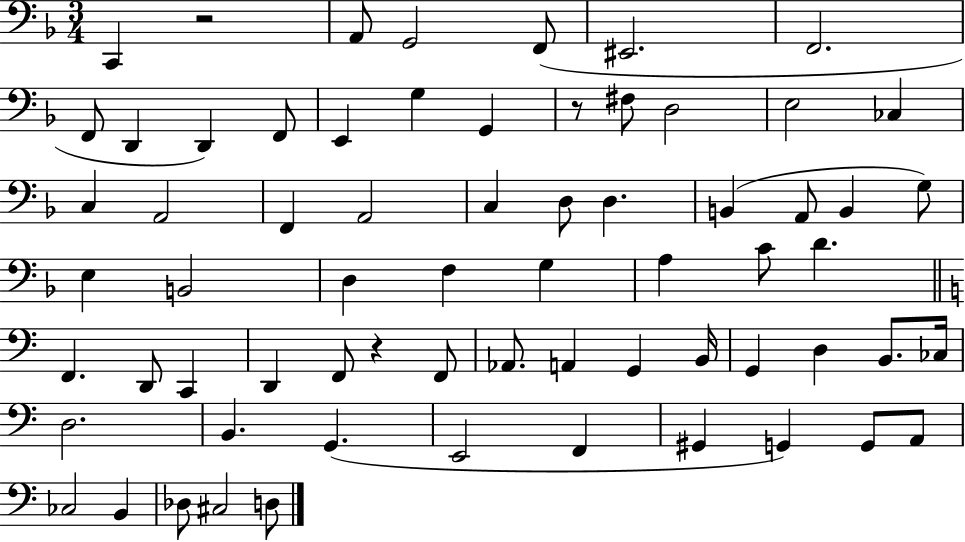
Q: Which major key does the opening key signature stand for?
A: F major